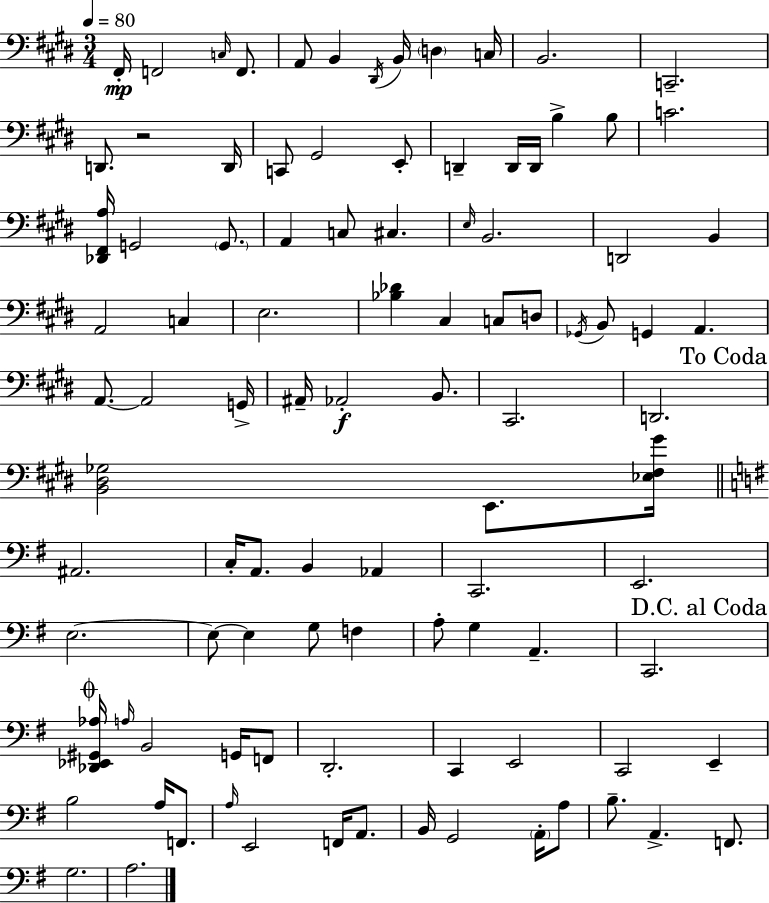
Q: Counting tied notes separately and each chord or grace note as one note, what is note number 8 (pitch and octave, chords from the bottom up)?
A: B2